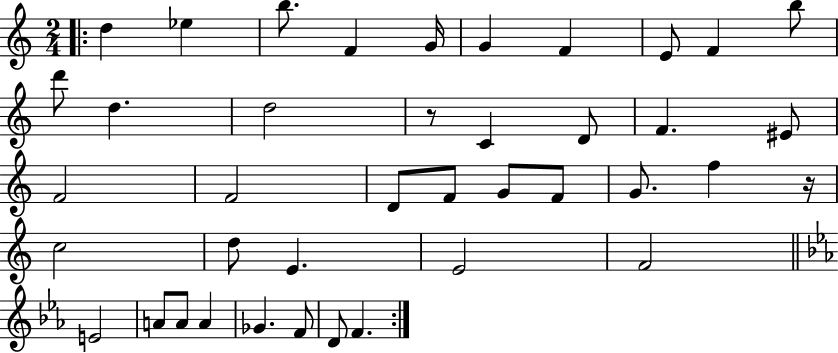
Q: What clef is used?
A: treble